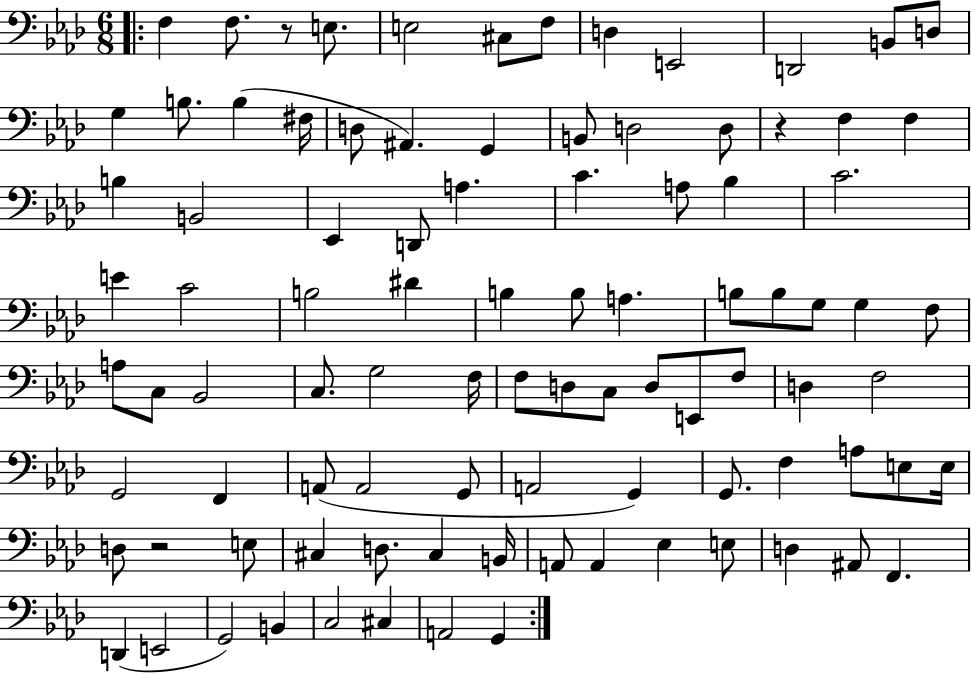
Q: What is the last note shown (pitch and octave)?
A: G2